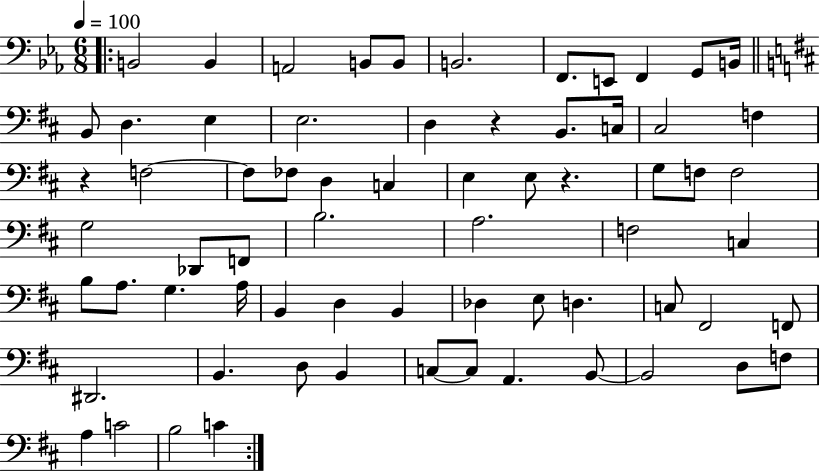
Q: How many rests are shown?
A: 3